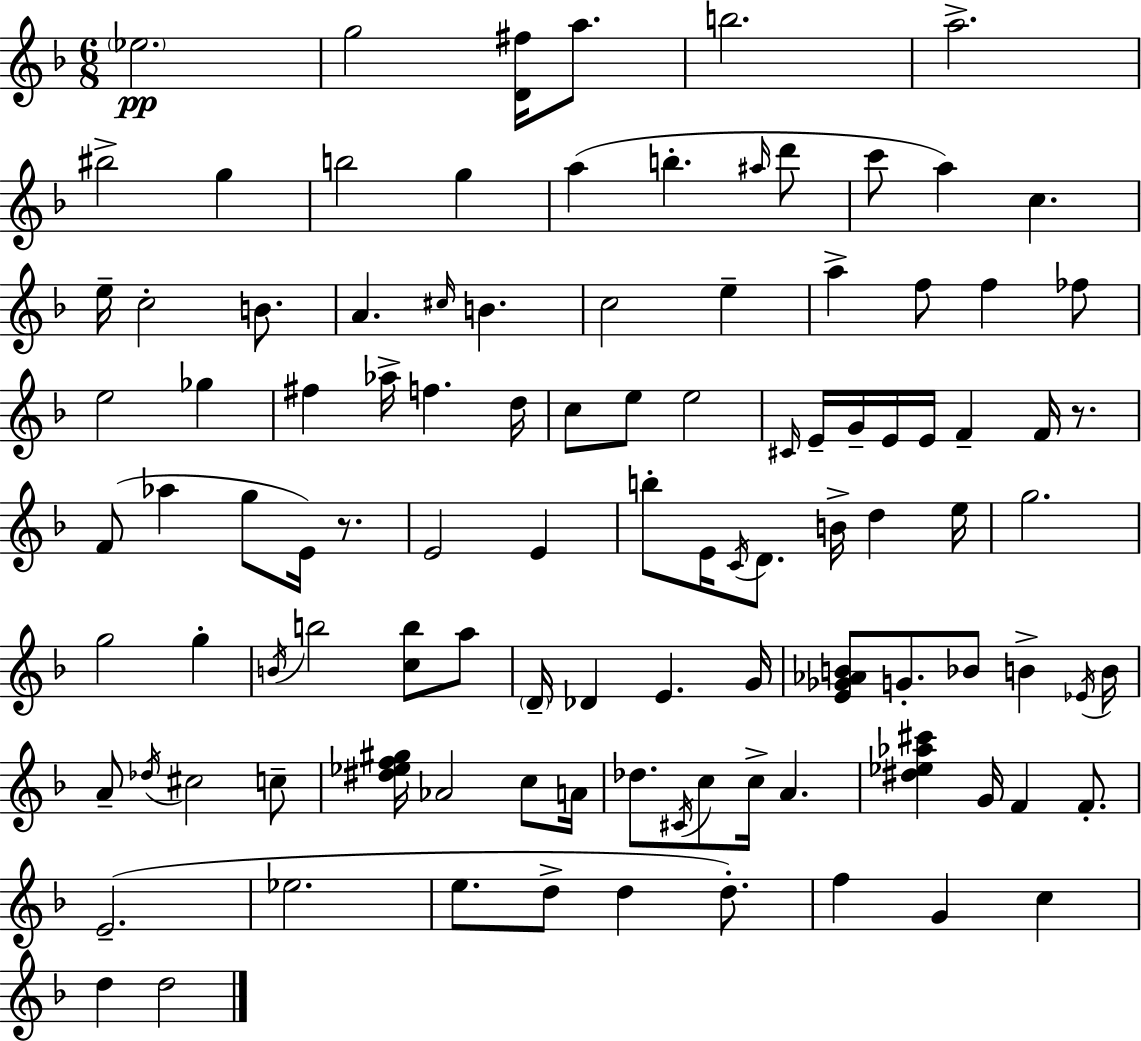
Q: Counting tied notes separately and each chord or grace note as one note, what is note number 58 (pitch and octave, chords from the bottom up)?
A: E5